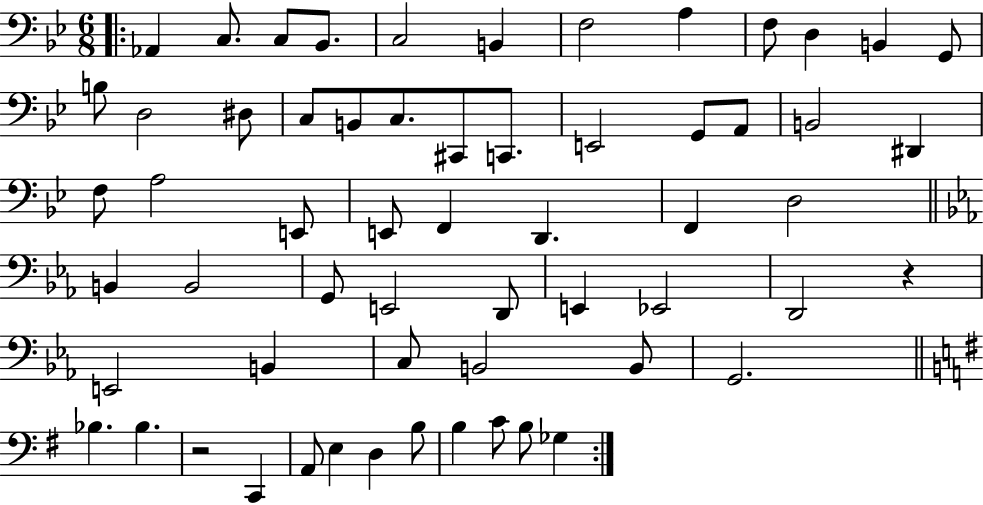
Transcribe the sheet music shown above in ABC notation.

X:1
T:
M:6/8
L:1/8
K:Bb clef=bass
|: _A,,2 C,3/2 C, B,,3/2 | C,4 =B,,2 | F,4 A,2 | F, D,2 =B,,2 G,, |
=B, D,4 ^D, | C, =B,, C,3/2 ^C,, =C,,3/2 | =E,,4 G,, A,, | =B,,4 ^D,,2 |
F, A,4 =E,, | =E,, F,,2 D,,3 | F,,2 D,4 ||
K:Eb clef=bass
=B,,2 =B,,4 | G,, =E,,4 D,, | =E,,2 _E,,4 | D,,4 z2 |
=E,,4 =B,,2 | C, =B,,4 =B,, | G,,6 ||
K:G clef=bass
_B,3 _B,3 | z4 C,,2 | A,, E,2 D,2 B, | B,2 C B, _G,2 :|